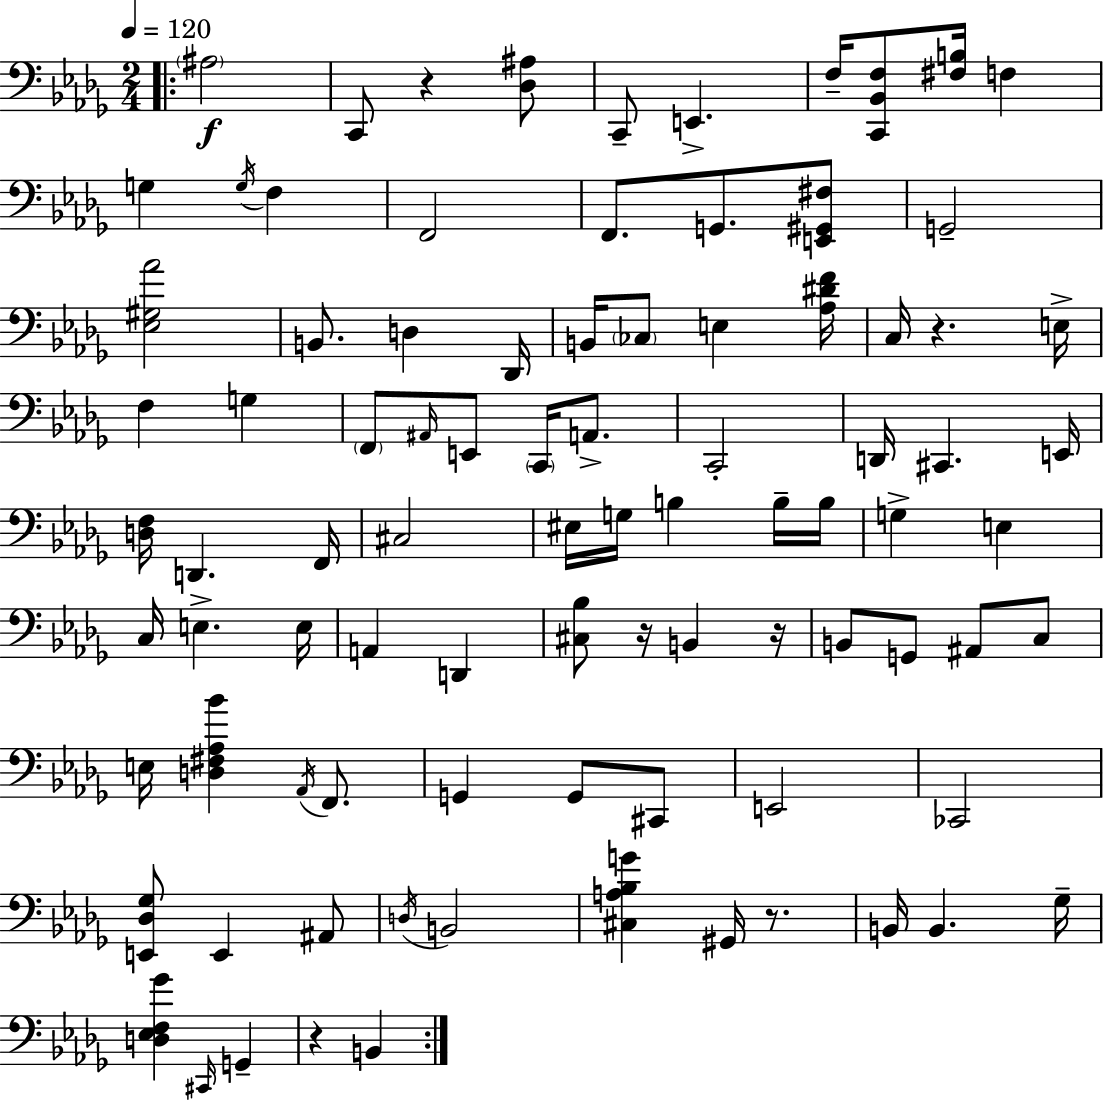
X:1
T:
M:2/4
L:1/8
Q:1/4=120
K:Bbm clef=bass
|: !f!^A,4 | C,, z2 [D,^A,] | !tenuto!C,, !accent!=E,,3 | !tenuto!F,/2 [C,,B,,F,] [^F,=B,]/2 =F,2 |
=G,2 {/=G,/2} F,2 | F,,4 | F,,3/2 =G,,3/2 [=E,,^G,,^F,] | !tenuto!=G,,4 |
[E,^G,A]4 | =B,,3/2 =D,2 _D,,/2 | =B,,/2 _C, =E,2 [A,^DF]/2 | C,/2 z3 !accent!=E,/2 |
F,2 =G,2 | F,, {^A,,/2} =E,, C,,/2 !accent!=A,,3/2 | .C,,4 | =D,,/2 ^C,,3 =E,,/2 |
[=D,F,]/2 =D,,3 F,,/2 | ^C,4 | ^E,/2 =G,/2 =B,2 !tenuto!=B,/2 =B,/2 | !accent!=G,2 =E,2 |
C,/2 !accent!=E,3 =E,/2 | =A,,2 =D,,2 | [^C,B,] z/2 =B,,2 z/2 | =B,, =G,, ^A,, C, |
=E,/2 [=D,^F,A,B]2 {/A,,/2} =F,,3/2 | =G,,2 =G,, ^C,, | =E,,4 | _C,,4 |
[=E,,D,G,] =E,,2 ^A,, | {/=D,/2} =B,,4 | [^C,=A,B,=G]2 ^G,,/2 z3/2 | =B,,/2 =B,,3 !tenuto!G,/2 |
[=D,E,F,G]2 {^C,,/2} !tenuto!=G,,2 | z2 =B,,2 :|